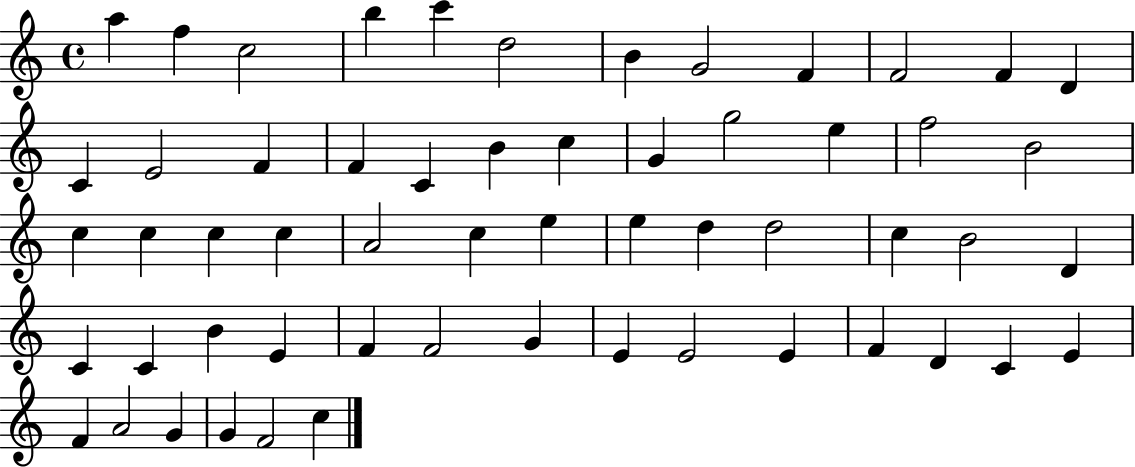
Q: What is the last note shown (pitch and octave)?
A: C5